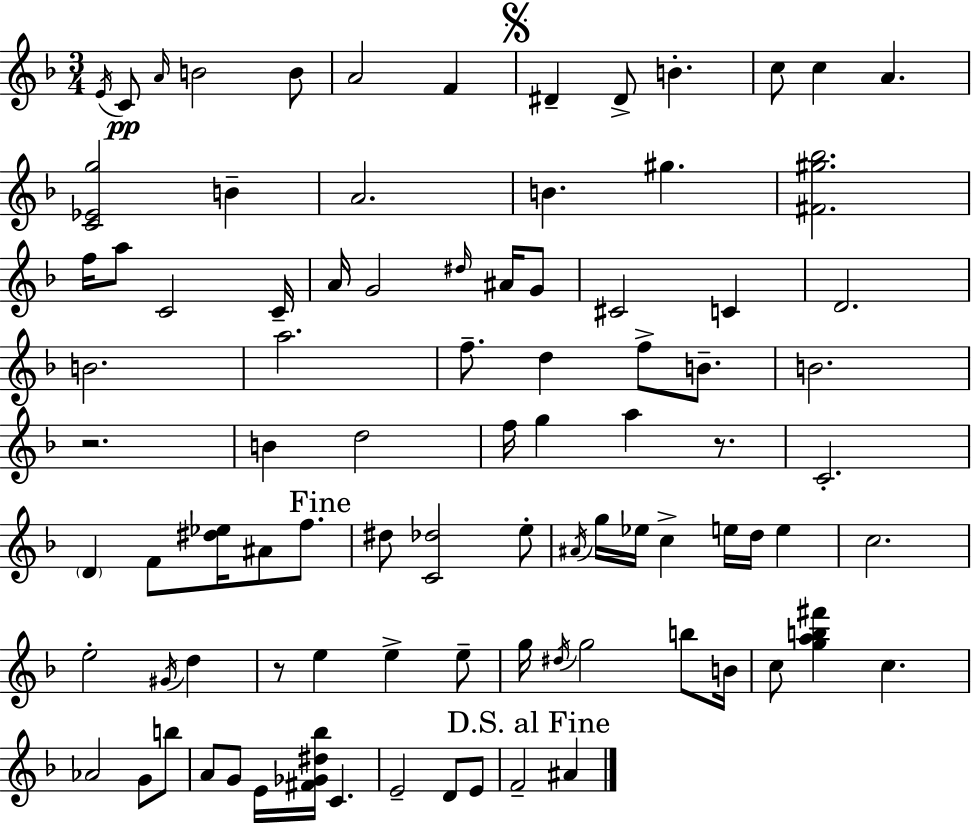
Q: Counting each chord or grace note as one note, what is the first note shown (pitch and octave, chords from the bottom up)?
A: E4